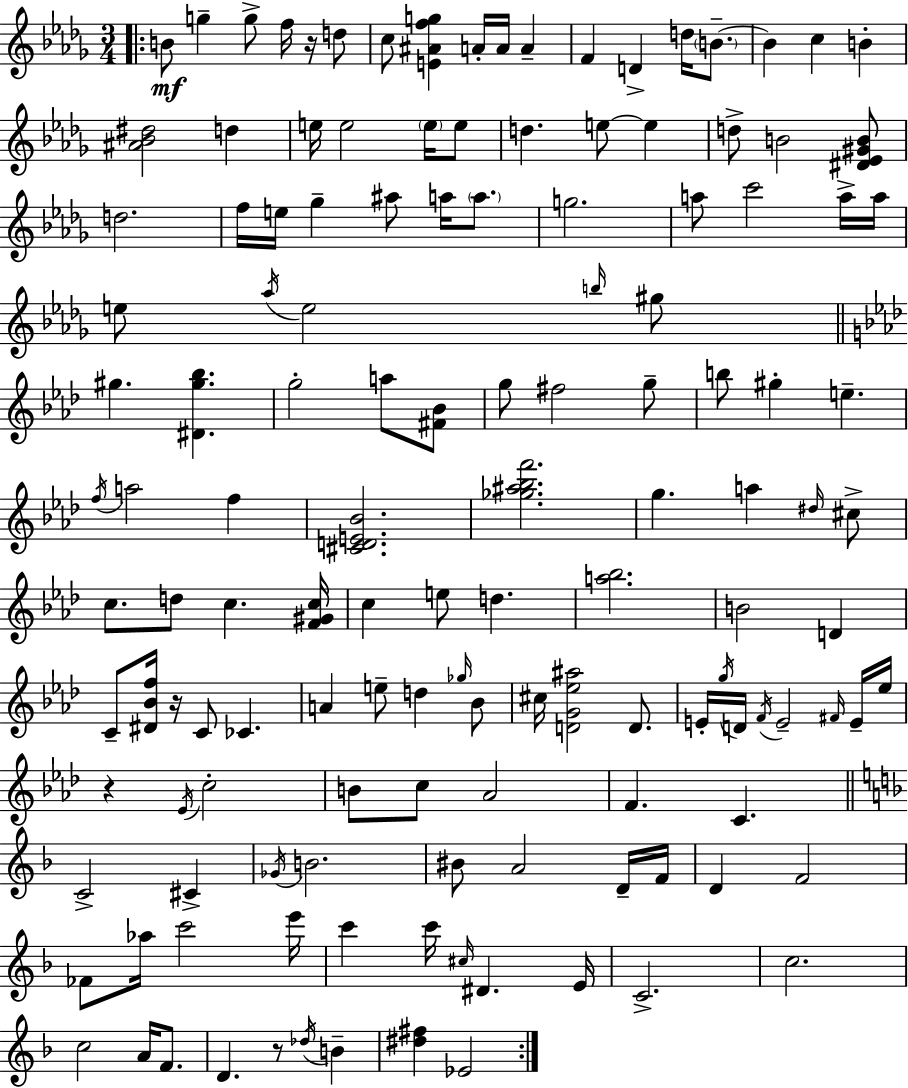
X:1
T:
M:3/4
L:1/8
K:Bbm
|: !mf!=B !tenuto!=g2 !accent!=g f/2 z/2 =d | c [=E^Af=g]2 .=A/2 =A/2 !tenuto!=A2 | F2 !accent!=D2 =d/2 !tenuto!=B3/2- | =B2 c2 .=B2 |
[^AB^d]4 =d2 | =e/2 =e4 =e/2 =e | =d3 =e- =e2 | !accent!=d =B4 [^DE^G=B] |
=d6 | f/2 =e/2 !tenuto!g2 ^a =a/2 =a3/2 | =g6 | =a c'4 !accent!=a/2 =a/2 |
=e {/a/2} =e4 {=b/2} ^g ||
K:Fm
^g3 [^D^gb]3 | .g4 =a [^FB] | g ^f4 !tenuto!g | =b .^g2 !tenuto!=e3 |
{/f/2} =a4 f2 | [^C=D=EB]6 | [_g^abf']6 | g3 =a2 {^d/2} !accent!^c |
c3/2 =d c3 [F^Gc]/2 | c2 =e =d3 | [=ab]6 | =B4 =D2 |
!tenuto!C [^DBf]/2 z/2 C _C3 | =A2 !tenuto!=e =d2 {_g/2} B | ^c/2 [=DGe^a]4 =D3/2 | .=E/2 {/g/2} =D/2 {/F/2} !tenuto!=E4 {^F/2} !tenuto!=E/2 _e/2 |
z2 {/E/2} .c4 | =B c A4 | F3 C3 ||
K:F
!accent!C4 !accent!^C2 | {/_G/2} =B6 | ^B A4 !tenuto!D/2 F/2 | D2 F4 |
_F _a/2 c'4 e'/2 | c'2 c'/2 {^c/2} ^D3 E/2 | !accent!C6 | c6 |
c4 A/2 F3/2 | D3 z {/_d/2} !tenuto!=B2 | [^d^f]2 _E4 :|